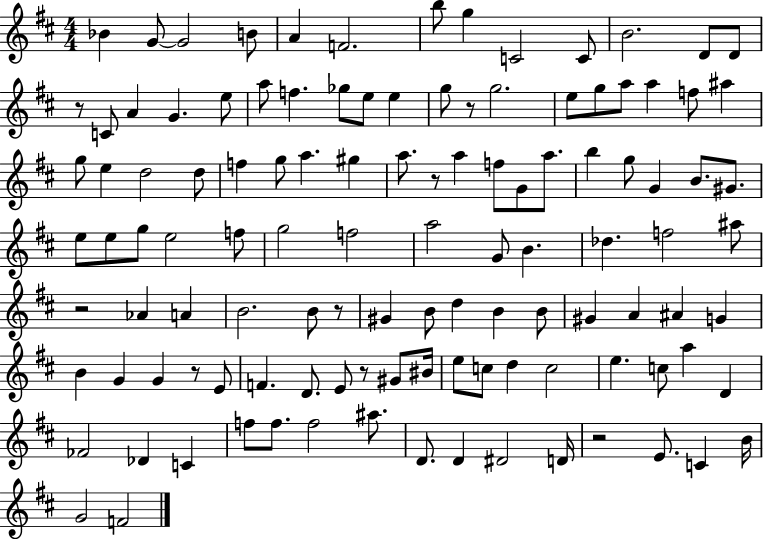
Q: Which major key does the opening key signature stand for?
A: D major